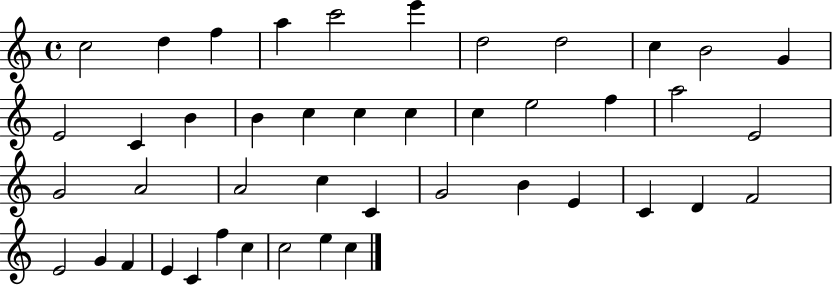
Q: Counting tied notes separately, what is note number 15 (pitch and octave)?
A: B4